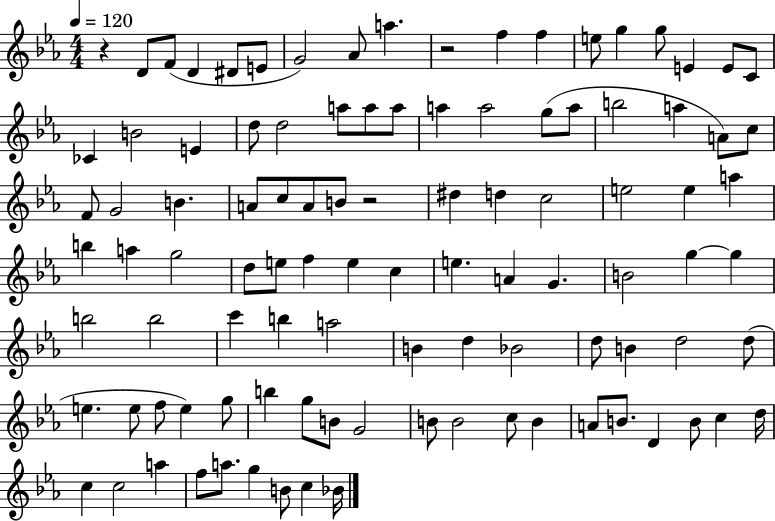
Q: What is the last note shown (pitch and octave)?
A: Bb4